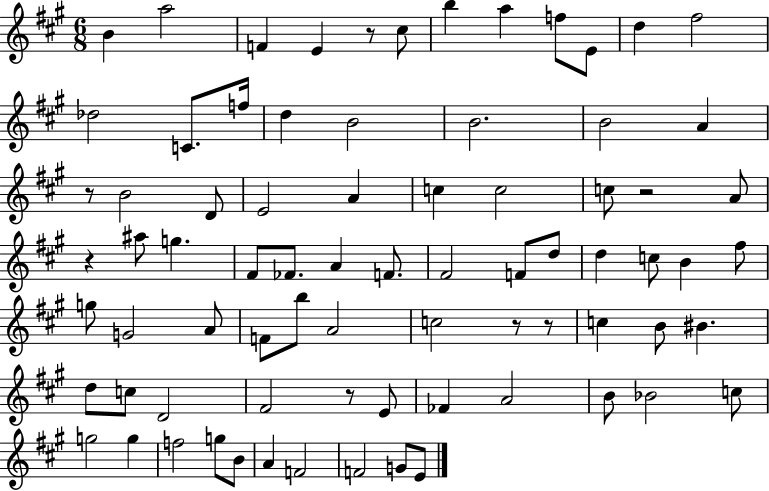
{
  \clef treble
  \numericTimeSignature
  \time 6/8
  \key a \major
  b'4 a''2 | f'4 e'4 r8 cis''8 | b''4 a''4 f''8 e'8 | d''4 fis''2 | \break des''2 c'8. f''16 | d''4 b'2 | b'2. | b'2 a'4 | \break r8 b'2 d'8 | e'2 a'4 | c''4 c''2 | c''8 r2 a'8 | \break r4 ais''8 g''4. | fis'8 fes'8. a'4 f'8. | fis'2 f'8 d''8 | d''4 c''8 b'4 fis''8 | \break g''8 g'2 a'8 | f'8 b''8 a'2 | c''2 r8 r8 | c''4 b'8 bis'4. | \break d''8 c''8 d'2 | fis'2 r8 e'8 | fes'4 a'2 | b'8 bes'2 c''8 | \break g''2 g''4 | f''2 g''8 b'8 | a'4 f'2 | f'2 g'8 e'8 | \break \bar "|."
}